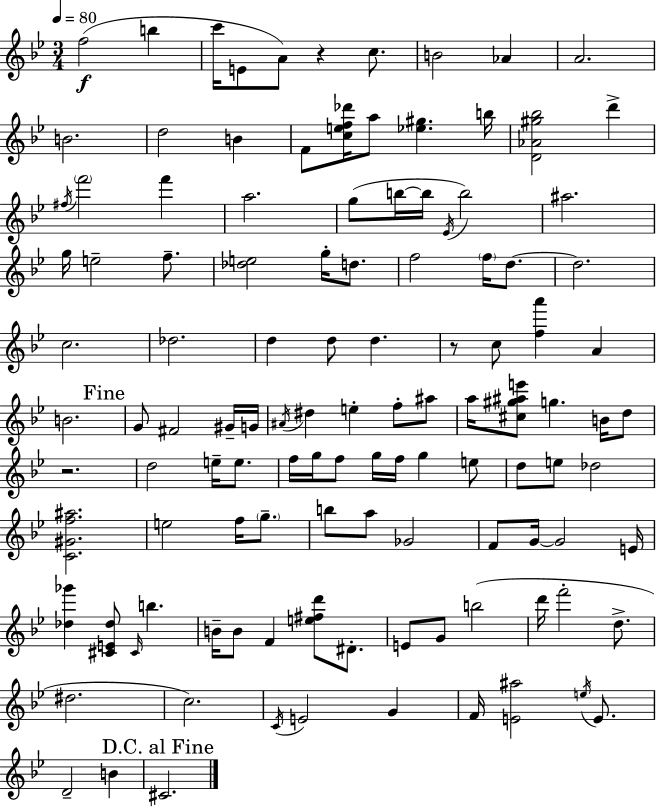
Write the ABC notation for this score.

X:1
T:
M:3/4
L:1/8
Q:1/4=80
K:Bb
(!f!f4 =b2 | c'/2 =E A) z2 c3/2 | =B4 _A2 | A6 |
=B6 | d4 =B2 | F [c=ef_d']/2 a [_e^g]3 =b/2 | [D_A^gb]4 !accent!d'2 |
{/^f/2} =f'4 =f'2 | a6 | (g =b/2- =b/2 {/E/2} =b4) | ^a6 |
g/2 !tenuto!=e4 !tenuto!f3/2 | [_d=e]4 .g/2 =d3/2 | f4 f/2 d3/2- | d6 |
c6 | _d6 | d2 d d3 | z c [fa']2 A2 |
=B6 "^Fine"| G ^F4 !tenuto!^G/2 =G/2 | {/^A/2} ^d2 .=e2 .f ^a | a/2 [^c^g^a=e'] =g3 =B/2 d |
z6 | d4 !tenuto!=e/2 =e3/2 | f/2 g/2 f g/2 f/2 g2 =e | d =e _d4 |
[C^Gf^a]6 | =e4 f/2 !tenuto!g3/2 | =b a _G4 | F G/2- G4 =E/2 |
[_d_g']2 [^C=E_d] {^C/2} =b3 | !tenuto!=B/2 =B F2 [=e^fd'] .^D3/2 | =E G (=b4 | d'/2 .f'4 !accent!d3/2 |
^d6 | c6) | {/C/2} =E4 G2 | F/2 [=E^a]4 {/=e/2} =E3/2 |
!tenuto!D4 =B2 | ^C6 "^D.C. al Fine"|]